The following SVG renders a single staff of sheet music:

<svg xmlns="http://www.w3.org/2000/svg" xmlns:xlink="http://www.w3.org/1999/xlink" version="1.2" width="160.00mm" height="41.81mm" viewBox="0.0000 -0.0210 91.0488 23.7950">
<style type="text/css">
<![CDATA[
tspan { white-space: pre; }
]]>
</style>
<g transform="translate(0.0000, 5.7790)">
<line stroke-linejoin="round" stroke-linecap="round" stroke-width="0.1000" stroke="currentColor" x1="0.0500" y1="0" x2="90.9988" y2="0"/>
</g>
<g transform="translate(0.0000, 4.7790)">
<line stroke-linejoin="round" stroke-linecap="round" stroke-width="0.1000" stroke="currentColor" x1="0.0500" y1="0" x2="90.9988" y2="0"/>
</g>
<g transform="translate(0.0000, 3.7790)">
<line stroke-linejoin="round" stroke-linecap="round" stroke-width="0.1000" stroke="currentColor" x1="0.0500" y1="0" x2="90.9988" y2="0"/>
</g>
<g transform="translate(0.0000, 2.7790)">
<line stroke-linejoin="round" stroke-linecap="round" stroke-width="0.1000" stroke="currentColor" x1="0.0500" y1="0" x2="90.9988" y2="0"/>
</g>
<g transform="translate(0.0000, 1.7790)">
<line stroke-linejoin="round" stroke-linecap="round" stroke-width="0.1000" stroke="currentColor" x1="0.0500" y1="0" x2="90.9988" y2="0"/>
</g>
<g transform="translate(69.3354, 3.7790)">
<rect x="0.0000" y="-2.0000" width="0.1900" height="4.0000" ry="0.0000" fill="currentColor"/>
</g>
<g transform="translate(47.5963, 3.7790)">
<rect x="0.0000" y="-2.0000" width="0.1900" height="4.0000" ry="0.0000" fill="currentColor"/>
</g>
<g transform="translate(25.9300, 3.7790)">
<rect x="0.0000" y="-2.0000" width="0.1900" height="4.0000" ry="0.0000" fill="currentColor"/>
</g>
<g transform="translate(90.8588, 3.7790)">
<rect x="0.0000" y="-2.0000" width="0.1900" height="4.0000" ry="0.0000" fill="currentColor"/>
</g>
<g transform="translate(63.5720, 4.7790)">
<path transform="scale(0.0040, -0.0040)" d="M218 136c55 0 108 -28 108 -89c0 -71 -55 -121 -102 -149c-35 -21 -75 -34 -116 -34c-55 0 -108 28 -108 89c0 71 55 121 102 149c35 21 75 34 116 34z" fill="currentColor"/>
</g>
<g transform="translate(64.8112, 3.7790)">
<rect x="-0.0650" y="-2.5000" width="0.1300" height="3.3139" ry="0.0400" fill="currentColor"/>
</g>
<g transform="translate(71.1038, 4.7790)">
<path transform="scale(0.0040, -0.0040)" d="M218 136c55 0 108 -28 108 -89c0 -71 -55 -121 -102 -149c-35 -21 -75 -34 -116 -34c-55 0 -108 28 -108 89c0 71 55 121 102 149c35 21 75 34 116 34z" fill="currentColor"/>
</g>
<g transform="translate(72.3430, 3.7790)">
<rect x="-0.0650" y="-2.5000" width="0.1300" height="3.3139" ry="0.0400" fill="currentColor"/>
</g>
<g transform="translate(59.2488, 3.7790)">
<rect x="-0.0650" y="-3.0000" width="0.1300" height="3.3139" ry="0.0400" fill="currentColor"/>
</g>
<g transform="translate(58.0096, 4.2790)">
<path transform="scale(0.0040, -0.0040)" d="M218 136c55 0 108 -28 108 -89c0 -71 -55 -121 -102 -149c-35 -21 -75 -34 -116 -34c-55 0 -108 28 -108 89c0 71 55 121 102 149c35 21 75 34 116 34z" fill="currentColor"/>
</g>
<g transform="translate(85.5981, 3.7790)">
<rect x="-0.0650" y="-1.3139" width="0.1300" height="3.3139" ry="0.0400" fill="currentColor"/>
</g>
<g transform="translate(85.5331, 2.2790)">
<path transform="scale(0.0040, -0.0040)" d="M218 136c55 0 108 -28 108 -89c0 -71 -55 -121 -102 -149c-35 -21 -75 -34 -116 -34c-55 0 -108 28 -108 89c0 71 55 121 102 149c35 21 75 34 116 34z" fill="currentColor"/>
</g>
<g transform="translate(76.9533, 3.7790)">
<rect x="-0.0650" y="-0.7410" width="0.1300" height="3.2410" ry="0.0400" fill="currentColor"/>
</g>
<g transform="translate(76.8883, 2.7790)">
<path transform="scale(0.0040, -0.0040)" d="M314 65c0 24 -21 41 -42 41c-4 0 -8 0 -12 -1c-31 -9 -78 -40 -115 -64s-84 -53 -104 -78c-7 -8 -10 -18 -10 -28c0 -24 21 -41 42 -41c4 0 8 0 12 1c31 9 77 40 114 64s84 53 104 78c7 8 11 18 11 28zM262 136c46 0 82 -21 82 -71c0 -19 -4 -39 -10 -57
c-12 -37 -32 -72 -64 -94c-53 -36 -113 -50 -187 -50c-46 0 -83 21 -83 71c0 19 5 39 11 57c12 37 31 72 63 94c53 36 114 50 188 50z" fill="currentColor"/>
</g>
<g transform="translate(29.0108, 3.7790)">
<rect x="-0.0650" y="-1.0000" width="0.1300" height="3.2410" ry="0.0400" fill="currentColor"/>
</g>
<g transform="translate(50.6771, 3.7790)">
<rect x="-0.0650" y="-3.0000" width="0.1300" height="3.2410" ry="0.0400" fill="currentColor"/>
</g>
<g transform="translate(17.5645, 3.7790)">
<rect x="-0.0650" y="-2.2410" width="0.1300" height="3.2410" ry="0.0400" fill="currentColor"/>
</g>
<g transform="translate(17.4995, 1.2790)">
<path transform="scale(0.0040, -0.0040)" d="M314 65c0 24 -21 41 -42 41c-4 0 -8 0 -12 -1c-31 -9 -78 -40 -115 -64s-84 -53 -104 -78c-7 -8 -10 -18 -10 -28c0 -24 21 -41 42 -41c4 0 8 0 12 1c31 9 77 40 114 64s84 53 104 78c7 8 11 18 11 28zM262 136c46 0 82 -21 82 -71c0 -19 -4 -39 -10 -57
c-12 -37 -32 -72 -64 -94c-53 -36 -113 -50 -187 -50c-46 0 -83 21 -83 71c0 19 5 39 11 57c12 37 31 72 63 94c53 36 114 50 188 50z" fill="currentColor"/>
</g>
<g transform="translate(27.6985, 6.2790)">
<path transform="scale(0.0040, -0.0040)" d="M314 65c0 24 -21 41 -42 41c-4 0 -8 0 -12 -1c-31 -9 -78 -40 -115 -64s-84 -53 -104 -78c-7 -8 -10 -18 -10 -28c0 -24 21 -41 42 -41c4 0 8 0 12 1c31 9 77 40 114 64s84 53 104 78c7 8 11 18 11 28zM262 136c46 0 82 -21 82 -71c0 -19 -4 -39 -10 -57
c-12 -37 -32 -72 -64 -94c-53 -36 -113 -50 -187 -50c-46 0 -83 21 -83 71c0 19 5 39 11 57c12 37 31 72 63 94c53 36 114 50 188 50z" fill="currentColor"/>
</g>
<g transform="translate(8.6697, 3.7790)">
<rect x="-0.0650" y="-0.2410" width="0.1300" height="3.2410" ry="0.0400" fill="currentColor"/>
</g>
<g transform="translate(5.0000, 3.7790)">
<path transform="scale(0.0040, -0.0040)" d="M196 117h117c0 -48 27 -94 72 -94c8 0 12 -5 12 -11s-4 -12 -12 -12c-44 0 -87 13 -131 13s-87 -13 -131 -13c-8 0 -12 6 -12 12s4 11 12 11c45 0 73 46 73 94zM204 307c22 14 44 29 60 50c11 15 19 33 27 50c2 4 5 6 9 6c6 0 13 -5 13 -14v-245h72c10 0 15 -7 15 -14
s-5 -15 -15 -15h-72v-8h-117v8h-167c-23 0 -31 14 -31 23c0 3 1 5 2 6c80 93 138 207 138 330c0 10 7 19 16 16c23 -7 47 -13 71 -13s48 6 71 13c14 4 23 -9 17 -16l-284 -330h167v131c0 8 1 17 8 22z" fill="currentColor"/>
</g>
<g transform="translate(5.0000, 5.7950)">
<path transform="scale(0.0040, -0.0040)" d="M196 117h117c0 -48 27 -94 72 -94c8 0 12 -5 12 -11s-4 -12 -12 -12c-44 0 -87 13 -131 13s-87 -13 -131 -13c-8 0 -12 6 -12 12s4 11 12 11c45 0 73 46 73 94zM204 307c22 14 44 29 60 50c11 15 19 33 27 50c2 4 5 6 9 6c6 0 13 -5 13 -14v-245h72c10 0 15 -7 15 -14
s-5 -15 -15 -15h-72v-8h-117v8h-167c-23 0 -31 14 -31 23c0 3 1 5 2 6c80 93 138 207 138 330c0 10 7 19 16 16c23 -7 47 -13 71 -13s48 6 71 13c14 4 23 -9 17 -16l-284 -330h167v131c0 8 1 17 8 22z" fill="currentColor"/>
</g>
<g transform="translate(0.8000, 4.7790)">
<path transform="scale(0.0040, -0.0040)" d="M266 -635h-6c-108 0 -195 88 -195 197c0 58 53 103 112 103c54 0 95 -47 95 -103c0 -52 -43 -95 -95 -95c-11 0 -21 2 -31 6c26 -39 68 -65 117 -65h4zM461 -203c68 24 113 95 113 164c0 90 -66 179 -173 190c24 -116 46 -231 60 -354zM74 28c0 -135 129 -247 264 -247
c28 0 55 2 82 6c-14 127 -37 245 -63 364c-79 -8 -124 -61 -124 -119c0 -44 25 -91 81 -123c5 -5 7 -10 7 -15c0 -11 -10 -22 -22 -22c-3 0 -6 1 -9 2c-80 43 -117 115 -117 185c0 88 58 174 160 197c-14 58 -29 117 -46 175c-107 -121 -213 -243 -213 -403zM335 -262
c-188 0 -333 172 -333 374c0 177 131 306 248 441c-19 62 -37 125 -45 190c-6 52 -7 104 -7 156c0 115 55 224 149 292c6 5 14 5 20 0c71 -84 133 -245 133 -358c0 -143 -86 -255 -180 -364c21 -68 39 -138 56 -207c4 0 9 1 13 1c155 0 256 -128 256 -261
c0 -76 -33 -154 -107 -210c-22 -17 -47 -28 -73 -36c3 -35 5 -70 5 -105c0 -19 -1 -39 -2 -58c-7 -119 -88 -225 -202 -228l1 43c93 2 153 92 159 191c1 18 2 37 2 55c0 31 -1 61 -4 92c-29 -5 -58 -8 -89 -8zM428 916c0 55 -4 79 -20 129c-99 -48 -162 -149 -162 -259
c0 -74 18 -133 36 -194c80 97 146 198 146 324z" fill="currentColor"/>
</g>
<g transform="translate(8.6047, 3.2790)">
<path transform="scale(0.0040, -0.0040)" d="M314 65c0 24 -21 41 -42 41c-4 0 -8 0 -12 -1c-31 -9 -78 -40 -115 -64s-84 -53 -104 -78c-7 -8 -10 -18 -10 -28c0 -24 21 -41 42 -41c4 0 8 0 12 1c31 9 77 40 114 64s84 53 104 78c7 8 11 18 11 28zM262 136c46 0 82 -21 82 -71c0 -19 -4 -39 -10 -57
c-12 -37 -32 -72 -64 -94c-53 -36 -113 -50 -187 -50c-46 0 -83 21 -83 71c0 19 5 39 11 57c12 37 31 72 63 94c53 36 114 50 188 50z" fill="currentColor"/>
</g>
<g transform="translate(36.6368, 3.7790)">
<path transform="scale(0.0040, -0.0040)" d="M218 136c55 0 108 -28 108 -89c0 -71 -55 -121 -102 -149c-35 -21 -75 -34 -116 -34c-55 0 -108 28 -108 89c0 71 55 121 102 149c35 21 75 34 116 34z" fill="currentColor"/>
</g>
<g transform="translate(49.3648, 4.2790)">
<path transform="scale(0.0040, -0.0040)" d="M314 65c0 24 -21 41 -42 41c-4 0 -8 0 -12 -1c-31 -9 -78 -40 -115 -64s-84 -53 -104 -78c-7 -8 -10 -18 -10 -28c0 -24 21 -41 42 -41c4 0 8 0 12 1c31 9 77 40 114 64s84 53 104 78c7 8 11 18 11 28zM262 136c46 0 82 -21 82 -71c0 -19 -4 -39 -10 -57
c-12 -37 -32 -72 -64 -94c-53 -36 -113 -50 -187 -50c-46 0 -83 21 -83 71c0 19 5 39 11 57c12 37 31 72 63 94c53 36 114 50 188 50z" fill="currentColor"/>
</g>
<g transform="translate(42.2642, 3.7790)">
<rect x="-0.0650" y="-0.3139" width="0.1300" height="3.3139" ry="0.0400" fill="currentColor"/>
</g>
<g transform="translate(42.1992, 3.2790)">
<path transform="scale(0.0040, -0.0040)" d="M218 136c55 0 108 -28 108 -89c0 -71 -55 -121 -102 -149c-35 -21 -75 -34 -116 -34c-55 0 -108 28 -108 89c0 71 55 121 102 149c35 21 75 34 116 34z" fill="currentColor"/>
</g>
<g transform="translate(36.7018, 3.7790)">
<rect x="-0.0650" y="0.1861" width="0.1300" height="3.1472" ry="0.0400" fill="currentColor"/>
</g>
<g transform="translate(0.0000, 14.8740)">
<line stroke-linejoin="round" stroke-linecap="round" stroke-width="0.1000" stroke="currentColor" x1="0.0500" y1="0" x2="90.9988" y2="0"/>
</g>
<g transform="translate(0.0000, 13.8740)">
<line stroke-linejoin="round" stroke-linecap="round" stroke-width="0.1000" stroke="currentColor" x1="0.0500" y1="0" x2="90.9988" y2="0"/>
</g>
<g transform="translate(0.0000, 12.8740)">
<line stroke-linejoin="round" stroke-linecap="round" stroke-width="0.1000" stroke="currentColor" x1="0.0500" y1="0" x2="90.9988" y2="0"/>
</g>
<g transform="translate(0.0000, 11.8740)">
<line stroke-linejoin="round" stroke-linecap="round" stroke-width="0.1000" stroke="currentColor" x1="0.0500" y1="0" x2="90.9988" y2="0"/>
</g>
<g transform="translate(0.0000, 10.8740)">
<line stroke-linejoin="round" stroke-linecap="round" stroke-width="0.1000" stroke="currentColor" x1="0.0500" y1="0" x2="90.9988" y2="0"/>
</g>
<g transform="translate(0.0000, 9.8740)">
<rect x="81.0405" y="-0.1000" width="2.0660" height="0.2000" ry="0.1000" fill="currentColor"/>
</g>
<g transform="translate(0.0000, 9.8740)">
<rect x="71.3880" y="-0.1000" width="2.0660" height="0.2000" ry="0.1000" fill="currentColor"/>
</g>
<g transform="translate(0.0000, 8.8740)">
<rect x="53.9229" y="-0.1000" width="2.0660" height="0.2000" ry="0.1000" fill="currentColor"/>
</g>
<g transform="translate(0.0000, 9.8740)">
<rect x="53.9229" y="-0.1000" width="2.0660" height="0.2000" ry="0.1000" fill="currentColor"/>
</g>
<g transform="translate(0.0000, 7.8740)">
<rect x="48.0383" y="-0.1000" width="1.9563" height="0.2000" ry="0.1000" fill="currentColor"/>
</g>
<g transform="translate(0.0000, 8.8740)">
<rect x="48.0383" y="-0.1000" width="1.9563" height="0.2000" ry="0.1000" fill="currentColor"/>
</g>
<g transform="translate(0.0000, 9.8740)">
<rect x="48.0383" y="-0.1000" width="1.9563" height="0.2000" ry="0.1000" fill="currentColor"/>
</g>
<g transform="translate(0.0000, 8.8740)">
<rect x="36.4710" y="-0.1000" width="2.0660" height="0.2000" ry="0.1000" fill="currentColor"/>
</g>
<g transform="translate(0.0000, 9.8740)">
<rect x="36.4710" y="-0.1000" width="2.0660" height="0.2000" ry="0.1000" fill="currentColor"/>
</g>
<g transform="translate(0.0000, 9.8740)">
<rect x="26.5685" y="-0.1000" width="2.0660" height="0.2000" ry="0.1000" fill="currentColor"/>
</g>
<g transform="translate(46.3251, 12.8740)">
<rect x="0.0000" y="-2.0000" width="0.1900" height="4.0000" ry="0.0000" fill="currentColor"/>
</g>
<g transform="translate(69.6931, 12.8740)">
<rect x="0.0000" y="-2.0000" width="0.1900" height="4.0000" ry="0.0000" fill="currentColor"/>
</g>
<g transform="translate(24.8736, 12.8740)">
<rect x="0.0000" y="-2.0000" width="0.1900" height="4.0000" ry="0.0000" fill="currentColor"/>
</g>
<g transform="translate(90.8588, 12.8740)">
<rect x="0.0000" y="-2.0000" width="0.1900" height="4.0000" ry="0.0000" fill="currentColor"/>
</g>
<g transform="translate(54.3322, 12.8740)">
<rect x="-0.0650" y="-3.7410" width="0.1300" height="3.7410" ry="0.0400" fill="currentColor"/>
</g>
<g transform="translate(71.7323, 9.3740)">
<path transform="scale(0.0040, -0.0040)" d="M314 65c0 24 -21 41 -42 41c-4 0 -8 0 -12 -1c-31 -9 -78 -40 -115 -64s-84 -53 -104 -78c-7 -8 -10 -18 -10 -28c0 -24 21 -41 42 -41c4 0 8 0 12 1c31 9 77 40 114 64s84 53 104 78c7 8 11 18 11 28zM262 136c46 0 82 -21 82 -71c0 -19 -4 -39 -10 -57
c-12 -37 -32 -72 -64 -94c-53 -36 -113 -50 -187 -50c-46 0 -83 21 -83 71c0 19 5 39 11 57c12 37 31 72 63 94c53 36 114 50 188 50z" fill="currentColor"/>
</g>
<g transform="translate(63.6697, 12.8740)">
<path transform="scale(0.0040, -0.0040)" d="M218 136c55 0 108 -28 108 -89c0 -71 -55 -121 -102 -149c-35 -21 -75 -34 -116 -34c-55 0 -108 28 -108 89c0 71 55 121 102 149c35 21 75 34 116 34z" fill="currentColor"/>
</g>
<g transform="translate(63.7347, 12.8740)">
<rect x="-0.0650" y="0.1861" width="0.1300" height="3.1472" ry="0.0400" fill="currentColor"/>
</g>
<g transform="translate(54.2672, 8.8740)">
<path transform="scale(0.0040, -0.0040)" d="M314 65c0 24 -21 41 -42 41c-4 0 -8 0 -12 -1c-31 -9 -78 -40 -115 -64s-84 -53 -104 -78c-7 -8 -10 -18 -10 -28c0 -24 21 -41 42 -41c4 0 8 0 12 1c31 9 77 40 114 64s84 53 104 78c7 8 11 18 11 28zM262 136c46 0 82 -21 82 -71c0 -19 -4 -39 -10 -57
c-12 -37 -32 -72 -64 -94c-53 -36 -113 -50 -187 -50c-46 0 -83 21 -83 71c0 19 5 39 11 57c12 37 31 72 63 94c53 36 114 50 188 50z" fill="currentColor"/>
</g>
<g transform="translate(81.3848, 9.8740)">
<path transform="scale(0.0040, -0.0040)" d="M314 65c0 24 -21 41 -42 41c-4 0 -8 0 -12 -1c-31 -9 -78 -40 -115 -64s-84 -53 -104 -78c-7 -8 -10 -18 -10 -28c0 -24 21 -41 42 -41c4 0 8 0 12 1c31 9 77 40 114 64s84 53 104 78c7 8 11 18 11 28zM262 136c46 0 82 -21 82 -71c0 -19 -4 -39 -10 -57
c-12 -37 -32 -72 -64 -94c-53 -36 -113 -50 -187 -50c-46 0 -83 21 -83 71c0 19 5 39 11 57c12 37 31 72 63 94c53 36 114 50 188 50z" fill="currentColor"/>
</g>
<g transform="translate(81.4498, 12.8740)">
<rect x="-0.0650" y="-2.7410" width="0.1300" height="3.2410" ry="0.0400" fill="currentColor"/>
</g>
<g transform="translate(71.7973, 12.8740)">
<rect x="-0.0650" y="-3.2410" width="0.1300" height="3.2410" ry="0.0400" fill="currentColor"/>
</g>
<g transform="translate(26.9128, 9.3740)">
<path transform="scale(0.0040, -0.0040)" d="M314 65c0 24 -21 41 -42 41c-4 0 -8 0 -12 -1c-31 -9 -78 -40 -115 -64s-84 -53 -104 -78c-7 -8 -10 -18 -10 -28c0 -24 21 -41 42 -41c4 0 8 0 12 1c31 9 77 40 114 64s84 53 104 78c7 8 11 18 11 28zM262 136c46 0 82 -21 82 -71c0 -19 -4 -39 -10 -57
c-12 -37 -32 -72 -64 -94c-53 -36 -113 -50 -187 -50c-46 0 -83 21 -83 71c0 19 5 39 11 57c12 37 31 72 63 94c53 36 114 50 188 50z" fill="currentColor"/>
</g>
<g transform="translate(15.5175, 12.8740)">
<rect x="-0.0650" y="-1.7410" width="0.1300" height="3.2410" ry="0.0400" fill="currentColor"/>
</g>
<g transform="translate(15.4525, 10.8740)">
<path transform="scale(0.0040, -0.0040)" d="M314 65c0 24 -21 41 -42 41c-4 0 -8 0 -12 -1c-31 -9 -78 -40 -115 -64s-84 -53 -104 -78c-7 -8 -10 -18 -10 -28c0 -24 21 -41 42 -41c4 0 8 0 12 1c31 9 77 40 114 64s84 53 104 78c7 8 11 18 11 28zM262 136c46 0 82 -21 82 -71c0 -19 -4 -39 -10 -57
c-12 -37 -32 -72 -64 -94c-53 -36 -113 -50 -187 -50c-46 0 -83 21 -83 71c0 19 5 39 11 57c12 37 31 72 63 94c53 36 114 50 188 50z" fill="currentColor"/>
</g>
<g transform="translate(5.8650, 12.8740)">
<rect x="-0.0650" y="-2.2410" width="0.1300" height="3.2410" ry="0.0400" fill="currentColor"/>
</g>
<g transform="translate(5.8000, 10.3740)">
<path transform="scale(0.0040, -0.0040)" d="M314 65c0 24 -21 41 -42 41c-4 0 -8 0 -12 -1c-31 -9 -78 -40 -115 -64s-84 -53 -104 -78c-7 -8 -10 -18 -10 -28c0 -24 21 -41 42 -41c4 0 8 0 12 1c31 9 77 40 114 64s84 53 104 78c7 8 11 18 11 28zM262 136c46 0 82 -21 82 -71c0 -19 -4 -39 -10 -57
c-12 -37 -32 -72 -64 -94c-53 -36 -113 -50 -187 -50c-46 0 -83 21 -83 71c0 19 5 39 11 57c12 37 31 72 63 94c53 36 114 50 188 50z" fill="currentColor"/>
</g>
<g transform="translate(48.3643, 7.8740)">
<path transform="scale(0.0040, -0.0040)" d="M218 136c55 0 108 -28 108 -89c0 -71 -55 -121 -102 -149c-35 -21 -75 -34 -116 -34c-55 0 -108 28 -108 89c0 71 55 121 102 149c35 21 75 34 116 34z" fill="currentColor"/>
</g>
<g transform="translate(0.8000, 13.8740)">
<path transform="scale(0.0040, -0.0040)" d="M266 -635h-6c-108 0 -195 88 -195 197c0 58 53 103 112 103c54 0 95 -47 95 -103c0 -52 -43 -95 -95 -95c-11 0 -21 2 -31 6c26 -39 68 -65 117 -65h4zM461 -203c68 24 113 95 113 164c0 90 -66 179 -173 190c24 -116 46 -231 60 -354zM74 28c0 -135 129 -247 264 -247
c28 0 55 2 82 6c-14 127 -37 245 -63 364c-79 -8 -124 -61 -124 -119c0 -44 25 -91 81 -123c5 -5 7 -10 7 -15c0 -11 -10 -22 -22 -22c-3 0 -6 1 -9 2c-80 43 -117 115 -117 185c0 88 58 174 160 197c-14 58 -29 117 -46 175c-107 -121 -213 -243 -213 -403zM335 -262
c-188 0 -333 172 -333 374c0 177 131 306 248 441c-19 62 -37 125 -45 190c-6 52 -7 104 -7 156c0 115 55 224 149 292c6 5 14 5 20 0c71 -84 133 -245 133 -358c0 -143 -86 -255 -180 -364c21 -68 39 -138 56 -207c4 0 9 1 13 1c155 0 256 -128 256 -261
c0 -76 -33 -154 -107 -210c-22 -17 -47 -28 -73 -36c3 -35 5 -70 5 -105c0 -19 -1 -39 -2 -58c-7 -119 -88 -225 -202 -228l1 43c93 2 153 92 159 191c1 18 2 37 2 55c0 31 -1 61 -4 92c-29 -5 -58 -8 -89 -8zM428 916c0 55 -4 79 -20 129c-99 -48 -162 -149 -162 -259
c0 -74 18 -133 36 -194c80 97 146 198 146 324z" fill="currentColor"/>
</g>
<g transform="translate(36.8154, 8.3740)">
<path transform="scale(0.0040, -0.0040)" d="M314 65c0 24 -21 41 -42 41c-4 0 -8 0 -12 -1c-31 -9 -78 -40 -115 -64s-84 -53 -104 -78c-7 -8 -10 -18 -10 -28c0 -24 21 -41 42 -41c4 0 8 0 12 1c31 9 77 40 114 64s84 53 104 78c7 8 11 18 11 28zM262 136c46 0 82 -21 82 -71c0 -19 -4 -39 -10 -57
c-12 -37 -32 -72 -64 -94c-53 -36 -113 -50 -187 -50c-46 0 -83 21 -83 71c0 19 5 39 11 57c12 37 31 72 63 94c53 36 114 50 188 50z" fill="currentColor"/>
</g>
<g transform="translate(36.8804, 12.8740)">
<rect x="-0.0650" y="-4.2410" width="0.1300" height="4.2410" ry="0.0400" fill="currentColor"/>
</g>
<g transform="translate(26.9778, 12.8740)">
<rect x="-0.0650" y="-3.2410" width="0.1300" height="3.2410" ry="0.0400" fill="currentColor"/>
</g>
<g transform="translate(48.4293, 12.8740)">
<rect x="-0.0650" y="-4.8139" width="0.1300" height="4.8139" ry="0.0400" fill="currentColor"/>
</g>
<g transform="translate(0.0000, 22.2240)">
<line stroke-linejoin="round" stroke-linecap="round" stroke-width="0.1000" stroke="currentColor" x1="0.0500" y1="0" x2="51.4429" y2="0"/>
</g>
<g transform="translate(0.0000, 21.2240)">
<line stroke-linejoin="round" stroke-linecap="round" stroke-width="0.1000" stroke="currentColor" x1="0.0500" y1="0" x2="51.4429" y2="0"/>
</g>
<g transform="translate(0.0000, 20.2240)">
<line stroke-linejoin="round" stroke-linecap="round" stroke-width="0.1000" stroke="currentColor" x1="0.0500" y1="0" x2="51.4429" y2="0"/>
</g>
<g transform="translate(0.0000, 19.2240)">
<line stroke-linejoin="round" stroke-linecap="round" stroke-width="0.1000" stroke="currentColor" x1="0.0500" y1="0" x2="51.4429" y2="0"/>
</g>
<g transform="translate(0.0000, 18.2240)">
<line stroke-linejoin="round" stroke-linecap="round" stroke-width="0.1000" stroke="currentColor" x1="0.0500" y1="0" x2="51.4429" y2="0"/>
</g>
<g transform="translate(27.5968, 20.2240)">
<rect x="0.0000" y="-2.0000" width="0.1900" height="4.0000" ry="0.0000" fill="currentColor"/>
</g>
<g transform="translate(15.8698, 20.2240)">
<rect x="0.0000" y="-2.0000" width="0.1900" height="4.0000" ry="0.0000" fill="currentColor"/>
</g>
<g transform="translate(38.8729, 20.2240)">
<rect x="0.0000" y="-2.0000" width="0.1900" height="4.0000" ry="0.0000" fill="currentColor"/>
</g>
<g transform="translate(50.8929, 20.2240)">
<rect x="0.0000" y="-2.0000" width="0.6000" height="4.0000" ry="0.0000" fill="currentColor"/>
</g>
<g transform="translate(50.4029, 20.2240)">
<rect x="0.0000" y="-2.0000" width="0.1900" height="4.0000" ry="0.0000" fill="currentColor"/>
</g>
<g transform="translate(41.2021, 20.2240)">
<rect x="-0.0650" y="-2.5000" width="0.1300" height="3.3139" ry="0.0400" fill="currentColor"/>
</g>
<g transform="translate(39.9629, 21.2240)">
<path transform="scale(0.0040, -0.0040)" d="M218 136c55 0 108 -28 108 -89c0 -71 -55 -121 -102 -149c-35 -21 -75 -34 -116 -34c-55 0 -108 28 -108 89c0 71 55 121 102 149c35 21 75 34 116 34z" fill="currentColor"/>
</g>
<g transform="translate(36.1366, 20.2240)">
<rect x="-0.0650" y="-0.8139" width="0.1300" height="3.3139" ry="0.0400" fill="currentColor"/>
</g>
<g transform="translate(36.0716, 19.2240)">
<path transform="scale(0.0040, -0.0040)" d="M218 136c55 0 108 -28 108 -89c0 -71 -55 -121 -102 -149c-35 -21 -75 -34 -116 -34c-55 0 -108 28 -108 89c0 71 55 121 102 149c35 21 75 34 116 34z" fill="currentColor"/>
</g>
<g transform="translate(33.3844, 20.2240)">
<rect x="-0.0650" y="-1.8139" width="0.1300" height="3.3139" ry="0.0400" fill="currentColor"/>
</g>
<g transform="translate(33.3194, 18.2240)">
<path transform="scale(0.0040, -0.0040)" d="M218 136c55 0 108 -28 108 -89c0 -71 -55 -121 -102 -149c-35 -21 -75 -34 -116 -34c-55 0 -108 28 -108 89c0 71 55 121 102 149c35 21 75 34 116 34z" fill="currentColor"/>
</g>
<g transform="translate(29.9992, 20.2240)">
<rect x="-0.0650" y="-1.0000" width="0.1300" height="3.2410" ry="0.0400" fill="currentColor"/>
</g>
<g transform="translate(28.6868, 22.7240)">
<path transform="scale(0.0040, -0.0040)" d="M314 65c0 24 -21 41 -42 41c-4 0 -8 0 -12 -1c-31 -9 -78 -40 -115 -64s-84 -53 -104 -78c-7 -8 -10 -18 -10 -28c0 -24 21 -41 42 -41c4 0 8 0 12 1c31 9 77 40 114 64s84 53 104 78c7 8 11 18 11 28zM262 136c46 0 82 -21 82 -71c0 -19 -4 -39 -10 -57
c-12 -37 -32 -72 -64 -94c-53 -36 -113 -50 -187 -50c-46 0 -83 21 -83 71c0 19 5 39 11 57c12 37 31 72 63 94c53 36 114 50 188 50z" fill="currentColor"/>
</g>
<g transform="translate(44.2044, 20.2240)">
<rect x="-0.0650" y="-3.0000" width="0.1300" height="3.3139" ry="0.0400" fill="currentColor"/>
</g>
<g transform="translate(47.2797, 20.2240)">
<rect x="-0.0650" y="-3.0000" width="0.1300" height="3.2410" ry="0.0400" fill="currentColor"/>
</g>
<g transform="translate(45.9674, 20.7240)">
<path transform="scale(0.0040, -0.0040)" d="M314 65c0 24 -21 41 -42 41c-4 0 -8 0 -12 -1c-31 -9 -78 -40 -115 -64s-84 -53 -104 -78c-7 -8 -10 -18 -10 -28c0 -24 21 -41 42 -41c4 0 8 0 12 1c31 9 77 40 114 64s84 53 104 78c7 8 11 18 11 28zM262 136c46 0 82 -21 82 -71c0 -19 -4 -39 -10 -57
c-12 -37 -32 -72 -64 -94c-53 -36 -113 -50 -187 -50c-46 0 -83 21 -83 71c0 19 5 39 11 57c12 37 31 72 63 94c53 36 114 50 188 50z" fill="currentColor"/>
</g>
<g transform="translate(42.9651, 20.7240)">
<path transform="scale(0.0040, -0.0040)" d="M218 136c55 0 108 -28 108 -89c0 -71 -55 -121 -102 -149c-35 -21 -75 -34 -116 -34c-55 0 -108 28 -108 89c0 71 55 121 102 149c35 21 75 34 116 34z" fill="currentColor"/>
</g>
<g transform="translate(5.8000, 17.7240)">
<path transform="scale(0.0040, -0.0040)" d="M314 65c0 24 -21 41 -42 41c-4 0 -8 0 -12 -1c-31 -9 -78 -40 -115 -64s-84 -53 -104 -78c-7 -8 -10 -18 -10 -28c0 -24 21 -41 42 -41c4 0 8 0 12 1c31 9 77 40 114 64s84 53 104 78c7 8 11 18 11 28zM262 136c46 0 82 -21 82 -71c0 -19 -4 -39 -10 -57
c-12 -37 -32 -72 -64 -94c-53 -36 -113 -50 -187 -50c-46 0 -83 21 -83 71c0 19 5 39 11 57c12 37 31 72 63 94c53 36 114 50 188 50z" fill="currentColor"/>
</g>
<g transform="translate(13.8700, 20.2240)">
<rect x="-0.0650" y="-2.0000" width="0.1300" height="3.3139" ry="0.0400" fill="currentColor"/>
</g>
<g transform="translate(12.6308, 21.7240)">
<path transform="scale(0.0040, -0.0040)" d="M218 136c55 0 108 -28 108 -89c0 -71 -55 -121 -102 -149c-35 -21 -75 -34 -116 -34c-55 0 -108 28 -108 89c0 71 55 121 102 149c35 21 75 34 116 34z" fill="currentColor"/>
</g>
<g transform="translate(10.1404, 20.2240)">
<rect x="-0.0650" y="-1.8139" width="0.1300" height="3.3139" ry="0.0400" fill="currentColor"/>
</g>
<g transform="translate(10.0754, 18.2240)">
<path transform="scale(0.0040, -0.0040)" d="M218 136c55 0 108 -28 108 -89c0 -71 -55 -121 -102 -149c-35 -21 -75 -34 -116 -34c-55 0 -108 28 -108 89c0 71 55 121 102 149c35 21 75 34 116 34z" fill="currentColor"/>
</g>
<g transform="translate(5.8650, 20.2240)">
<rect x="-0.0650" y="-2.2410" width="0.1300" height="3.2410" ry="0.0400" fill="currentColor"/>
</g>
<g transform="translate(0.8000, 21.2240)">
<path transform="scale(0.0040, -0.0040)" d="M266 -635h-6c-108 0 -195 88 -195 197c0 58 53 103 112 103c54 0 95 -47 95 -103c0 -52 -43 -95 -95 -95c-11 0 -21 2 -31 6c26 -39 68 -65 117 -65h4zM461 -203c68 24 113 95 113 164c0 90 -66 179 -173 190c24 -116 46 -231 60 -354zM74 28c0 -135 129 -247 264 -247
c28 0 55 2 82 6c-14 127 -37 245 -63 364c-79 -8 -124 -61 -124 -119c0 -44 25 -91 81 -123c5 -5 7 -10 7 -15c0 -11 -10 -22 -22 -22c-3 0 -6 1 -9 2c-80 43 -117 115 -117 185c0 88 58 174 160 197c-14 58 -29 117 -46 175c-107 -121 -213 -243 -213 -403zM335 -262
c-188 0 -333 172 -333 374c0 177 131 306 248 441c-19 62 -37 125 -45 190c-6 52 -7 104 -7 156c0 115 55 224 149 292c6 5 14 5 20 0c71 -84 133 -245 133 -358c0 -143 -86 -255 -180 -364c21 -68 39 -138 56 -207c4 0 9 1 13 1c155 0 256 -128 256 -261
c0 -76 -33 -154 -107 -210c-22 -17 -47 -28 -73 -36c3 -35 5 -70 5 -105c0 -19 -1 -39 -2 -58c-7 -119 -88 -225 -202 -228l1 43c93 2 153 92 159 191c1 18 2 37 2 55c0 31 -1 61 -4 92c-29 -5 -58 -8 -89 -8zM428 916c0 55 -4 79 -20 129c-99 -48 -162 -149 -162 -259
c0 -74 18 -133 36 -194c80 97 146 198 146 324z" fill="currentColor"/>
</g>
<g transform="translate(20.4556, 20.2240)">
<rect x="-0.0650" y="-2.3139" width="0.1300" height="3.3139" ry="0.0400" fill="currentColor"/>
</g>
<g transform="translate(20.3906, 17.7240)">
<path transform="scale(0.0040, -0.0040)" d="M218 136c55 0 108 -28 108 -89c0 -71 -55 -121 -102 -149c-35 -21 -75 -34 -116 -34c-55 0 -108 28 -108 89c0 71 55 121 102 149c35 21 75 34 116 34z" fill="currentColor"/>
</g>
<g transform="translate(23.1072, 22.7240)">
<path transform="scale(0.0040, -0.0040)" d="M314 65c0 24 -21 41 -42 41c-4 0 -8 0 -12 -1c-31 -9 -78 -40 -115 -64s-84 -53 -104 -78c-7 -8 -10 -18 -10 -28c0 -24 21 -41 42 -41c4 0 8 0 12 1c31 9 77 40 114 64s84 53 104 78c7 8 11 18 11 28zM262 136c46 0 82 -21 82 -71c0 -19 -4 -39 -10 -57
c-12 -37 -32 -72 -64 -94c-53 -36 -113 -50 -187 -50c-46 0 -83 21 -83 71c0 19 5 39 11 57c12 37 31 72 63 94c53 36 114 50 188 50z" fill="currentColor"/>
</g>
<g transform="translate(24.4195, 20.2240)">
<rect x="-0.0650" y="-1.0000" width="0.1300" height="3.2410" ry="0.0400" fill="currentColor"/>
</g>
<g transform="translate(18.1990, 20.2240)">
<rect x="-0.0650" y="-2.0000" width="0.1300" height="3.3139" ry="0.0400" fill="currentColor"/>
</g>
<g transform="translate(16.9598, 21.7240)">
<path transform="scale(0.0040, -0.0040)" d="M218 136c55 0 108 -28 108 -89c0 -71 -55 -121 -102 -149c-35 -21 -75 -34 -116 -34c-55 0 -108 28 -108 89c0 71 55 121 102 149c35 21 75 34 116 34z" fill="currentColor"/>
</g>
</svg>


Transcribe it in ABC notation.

X:1
T:
M:4/4
L:1/8
K:C
c4 g4 | D4 B2 c2 | A4 A2 G2 | G2 d4 e2 |
g4 f4 | b4 d'4 | e'2 c'4 B2 | b4 a4 |
g4 f2 F2 | F2 g2 D4 | D4 f2 d2 | G2 A2 A4 |]